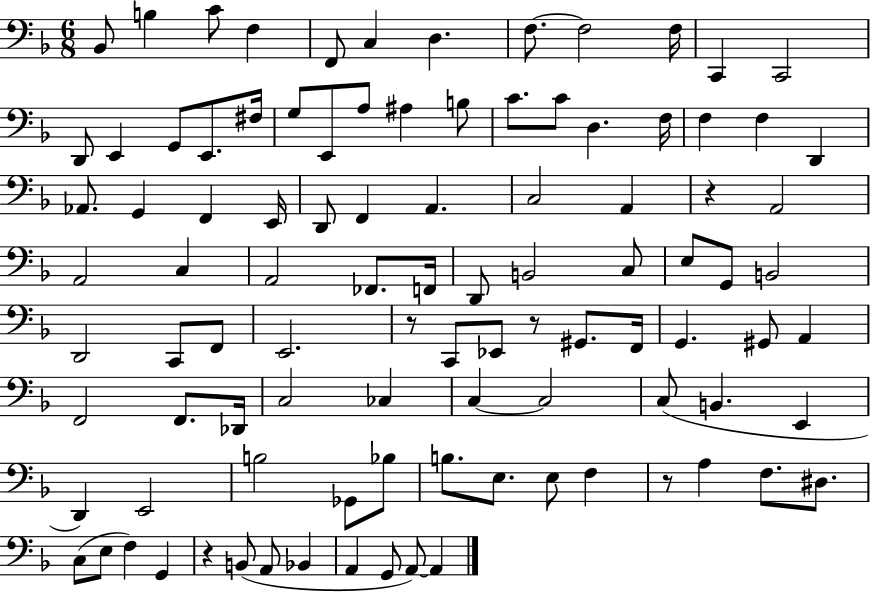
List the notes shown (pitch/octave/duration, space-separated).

Bb2/e B3/q C4/e F3/q F2/e C3/q D3/q. F3/e. F3/h F3/s C2/q C2/h D2/e E2/q G2/e E2/e. F#3/s G3/e E2/e A3/e A#3/q B3/e C4/e. C4/e D3/q. F3/s F3/q F3/q D2/q Ab2/e. G2/q F2/q E2/s D2/e F2/q A2/q. C3/h A2/q R/q A2/h A2/h C3/q A2/h Fb2/e. F2/s D2/e B2/h C3/e E3/e G2/e B2/h D2/h C2/e F2/e E2/h. R/e C2/e Eb2/e R/e G#2/e. F2/s G2/q. G#2/e A2/q F2/h F2/e. Db2/s C3/h Cb3/q C3/q C3/h C3/e B2/q. E2/q D2/q E2/h B3/h Gb2/e Bb3/e B3/e. E3/e. E3/e F3/q R/e A3/q F3/e. D#3/e. C3/e E3/e F3/q G2/q R/q B2/e A2/e Bb2/q A2/q G2/e A2/e A2/q